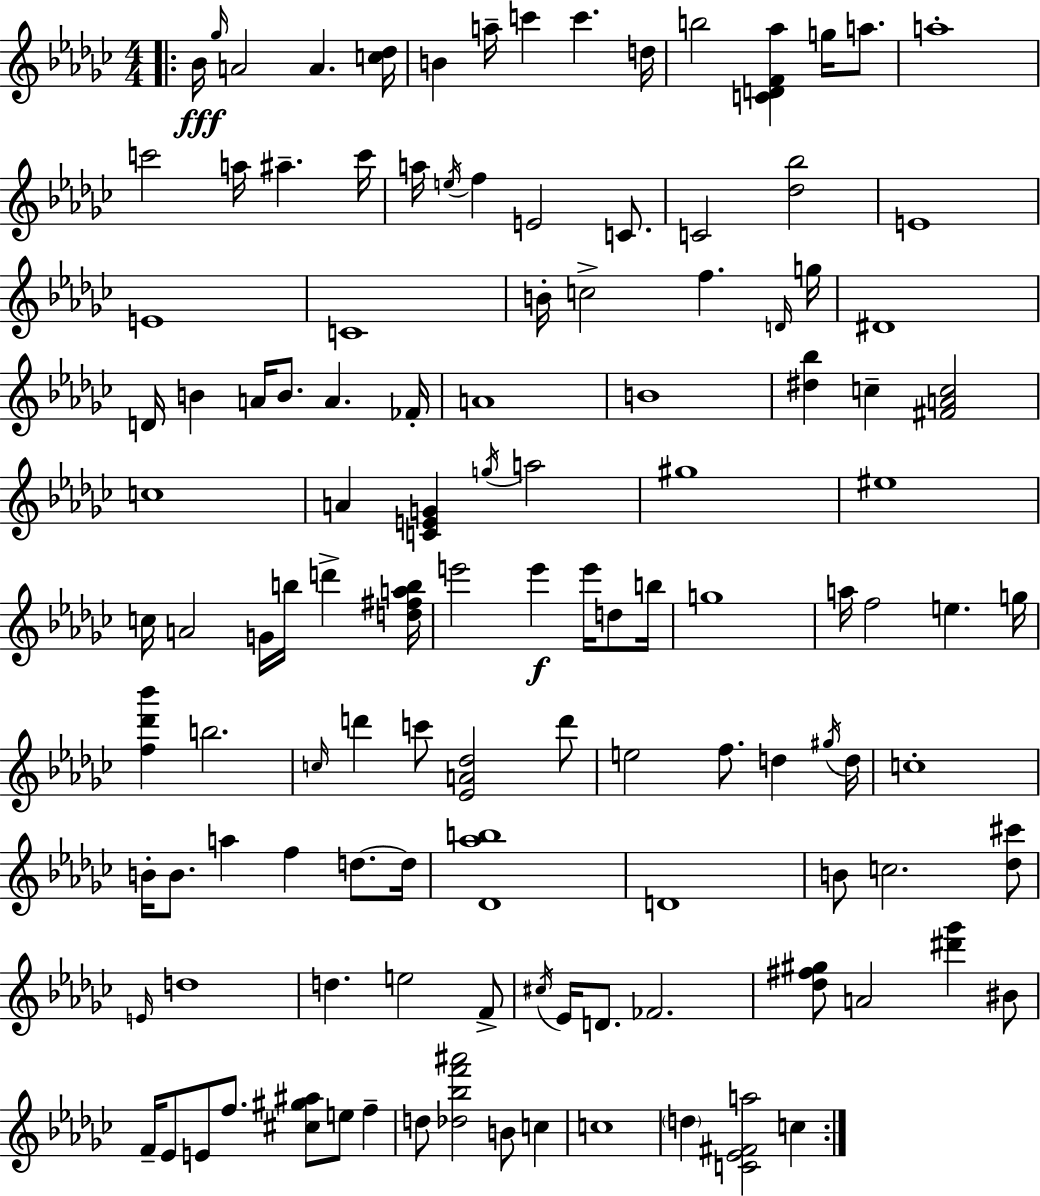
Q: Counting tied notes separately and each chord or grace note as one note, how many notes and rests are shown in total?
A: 121